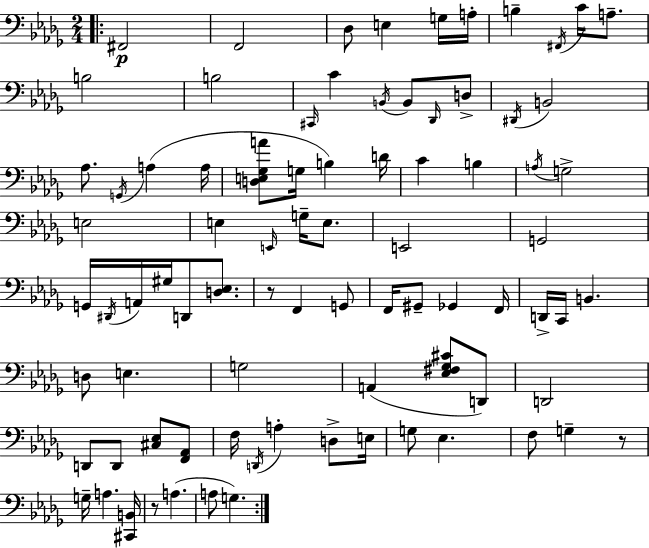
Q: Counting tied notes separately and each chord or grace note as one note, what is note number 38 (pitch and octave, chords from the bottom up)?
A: E2